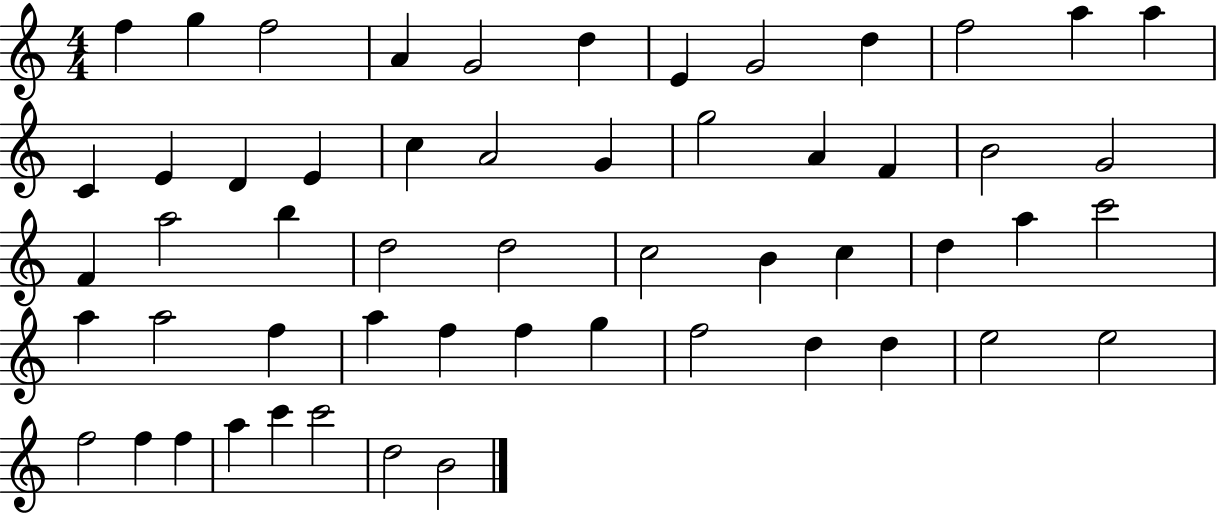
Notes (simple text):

F5/q G5/q F5/h A4/q G4/h D5/q E4/q G4/h D5/q F5/h A5/q A5/q C4/q E4/q D4/q E4/q C5/q A4/h G4/q G5/h A4/q F4/q B4/h G4/h F4/q A5/h B5/q D5/h D5/h C5/h B4/q C5/q D5/q A5/q C6/h A5/q A5/h F5/q A5/q F5/q F5/q G5/q F5/h D5/q D5/q E5/h E5/h F5/h F5/q F5/q A5/q C6/q C6/h D5/h B4/h